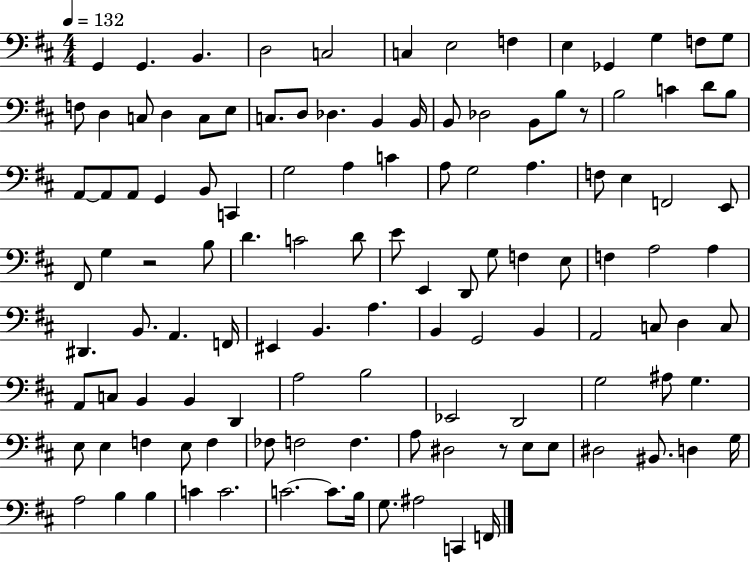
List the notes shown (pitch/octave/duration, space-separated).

G2/q G2/q. B2/q. D3/h C3/h C3/q E3/h F3/q E3/q Gb2/q G3/q F3/e G3/e F3/e D3/q C3/e D3/q C3/e E3/e C3/e. D3/e Db3/q. B2/q B2/s B2/e Db3/h B2/e B3/e R/e B3/h C4/q D4/e B3/e A2/e A2/e A2/e G2/q B2/e C2/q G3/h A3/q C4/q A3/e G3/h A3/q. F3/e E3/q F2/h E2/e F#2/e G3/q R/h B3/e D4/q. C4/h D4/e E4/e E2/q D2/e G3/e F3/q E3/e F3/q A3/h A3/q D#2/q. B2/e. A2/q. F2/s E#2/q B2/q. A3/q. B2/q G2/h B2/q A2/h C3/e D3/q C3/e A2/e C3/e B2/q B2/q D2/q A3/h B3/h Eb2/h D2/h G3/h A#3/e G3/q. E3/e E3/q F3/q E3/e F3/q Fb3/e F3/h F3/q. A3/e D#3/h R/e E3/e E3/e D#3/h B#2/e. D3/q G3/s A3/h B3/q B3/q C4/q C4/h. C4/h. C4/e. B3/s G3/e. A#3/h C2/q F2/s